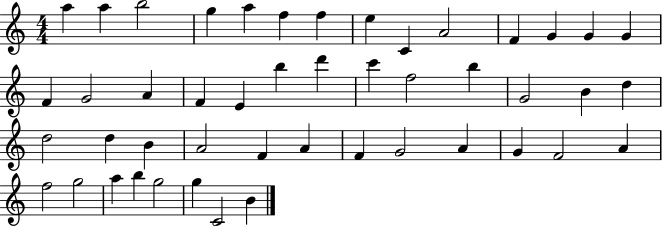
{
  \clef treble
  \numericTimeSignature
  \time 4/4
  \key c \major
  a''4 a''4 b''2 | g''4 a''4 f''4 f''4 | e''4 c'4 a'2 | f'4 g'4 g'4 g'4 | \break f'4 g'2 a'4 | f'4 e'4 b''4 d'''4 | c'''4 f''2 b''4 | g'2 b'4 d''4 | \break d''2 d''4 b'4 | a'2 f'4 a'4 | f'4 g'2 a'4 | g'4 f'2 a'4 | \break f''2 g''2 | a''4 b''4 g''2 | g''4 c'2 b'4 | \bar "|."
}